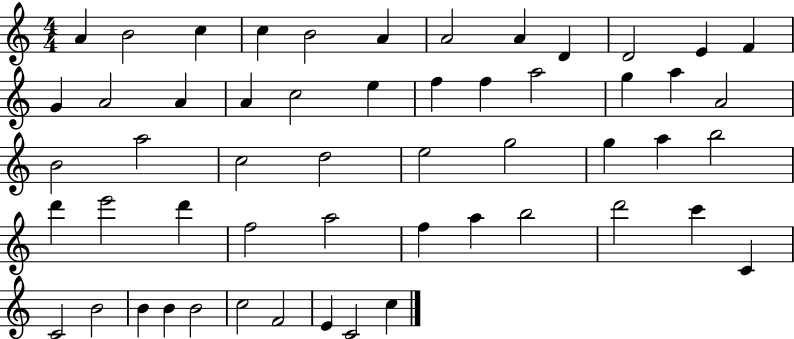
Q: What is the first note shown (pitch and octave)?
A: A4